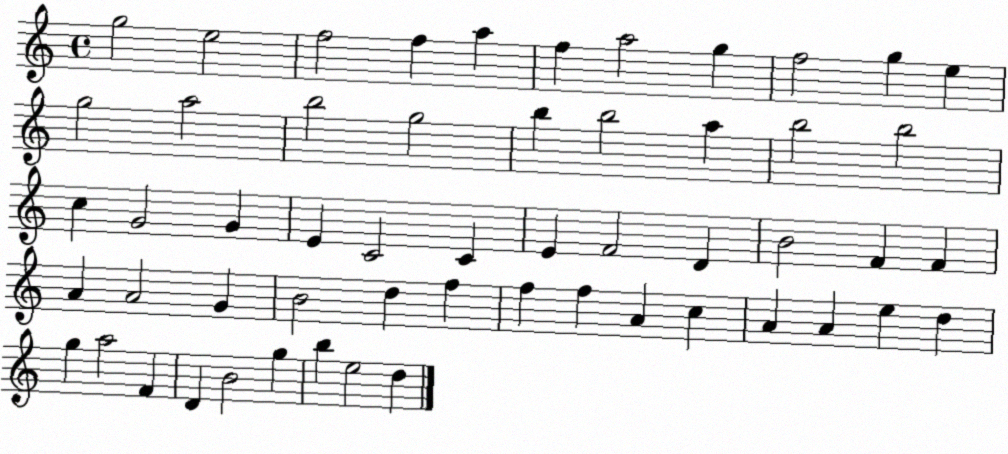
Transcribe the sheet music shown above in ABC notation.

X:1
T:
M:C
L:1/8
K:C
g4 e4 | f4 f2 a2 | f2 a4 g2 | f4 g2 e2 |
g4 a4 | b4 g4 | b2 b4 a2 | b4 b4 |
c2 G4 G2 | E2 C4 C2 | E2 F4 D2 | B4 F2 F2 |
A2 A4 G2 | B4 d2 f2 | f2 f2 A2 c2 | A2 A2 e2 d2 |
g2 a4 F2 | D2 B4 g2 | b2 e4 d2 |]